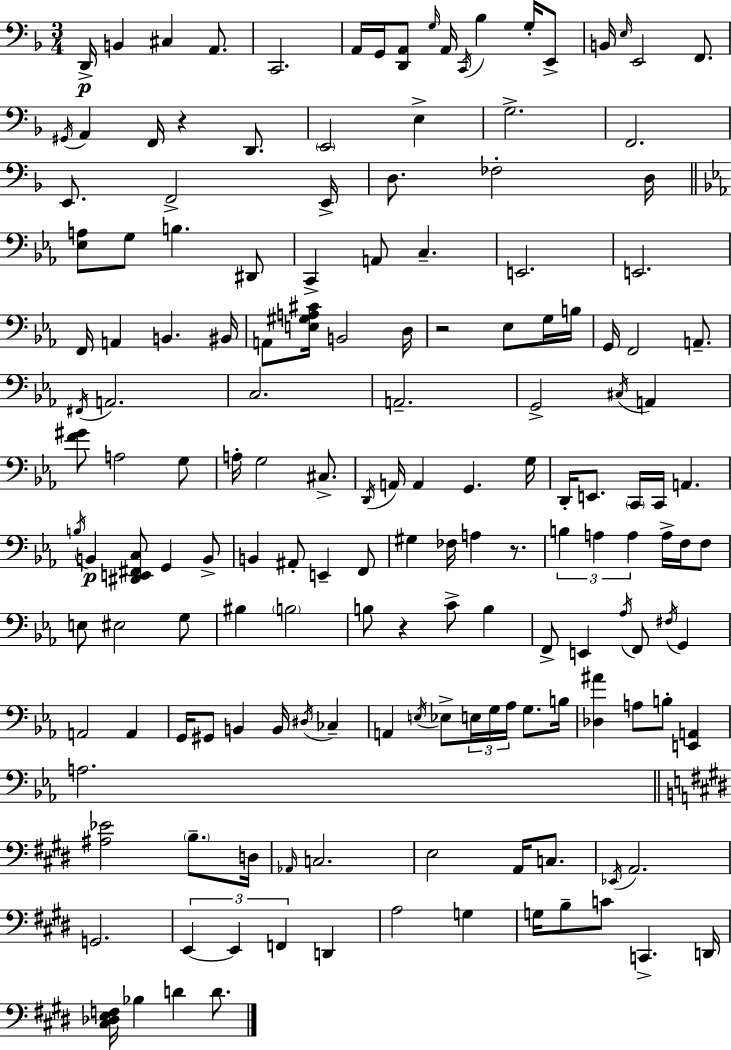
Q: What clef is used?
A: bass